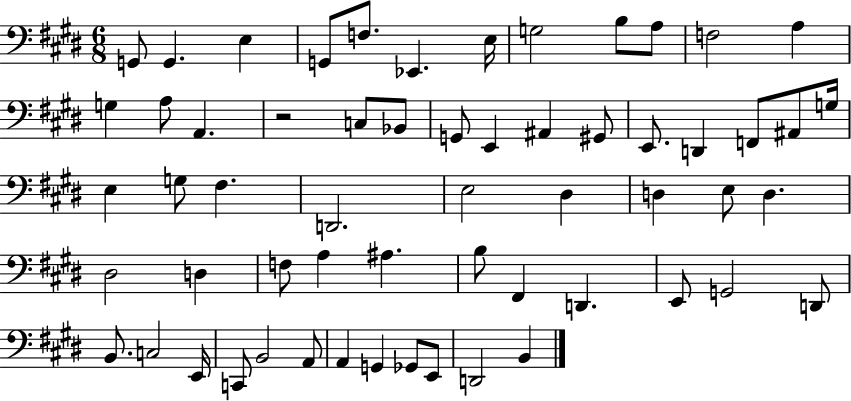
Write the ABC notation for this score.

X:1
T:
M:6/8
L:1/8
K:E clef=bass
=G,, =G,,3 E,2 | =G,, =F,3/2 _E,,3 =E,/2 | =G,4 B, A, | =F,4 A,2 |
=G,2 A, A,,3 | z4 =C, _B,, | =G,, E,,2 ^A,,2 ^G,, | E,,3/2 =D,,2 =F,, ^A,, =G,/2 |
E,2 =G, F,3 | =D,,6 | E,4 D,2 | =D,2 E, =D,3 |
D,4 =D,2 | =F, A,2 ^A,3 | B, F,,2 =D,,3 | E,, =G,,4 =D,, |
B,,3/2 =C,4 E,,/2 | =C,, B,,4 A,, | A,,2 =G,,2 _G,, E,, | =D,,4 B,,2 |]